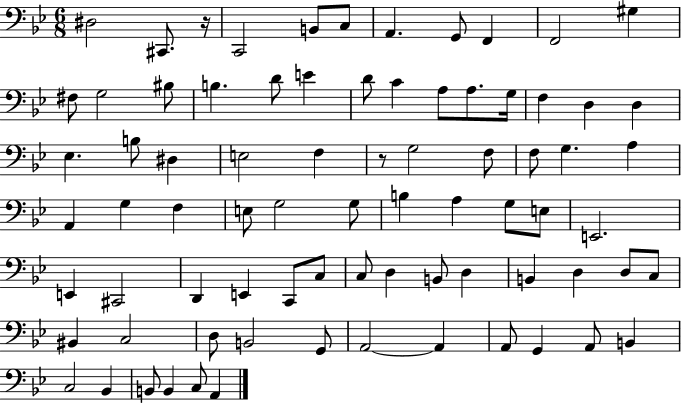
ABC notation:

X:1
T:
M:6/8
L:1/8
K:Bb clef=bass
^D,4 ^C,,3/2 z/2 | C,,4 =B,, C, | A,,3 G,, F,,2 | F,,4 ^G,2 |
^F, G,4 ^B, | =B,3 D =E2 | D C2 A, A,3/2 G,/2 | F,2 D,2 D,2 |
E,3 =B, ^D,2 | =E,4 F,2 | z G,4 F, | F, G,3 A,2 |
A,,2 G,2 F,2 | =E, G,4 G, | =B,2 A,2 G, =E, | =E,,6 |
=E,,2 ^C,,4 | D,,2 =E,,2 C,, C, | C, D,2 =B,, D,2 | =B,,2 D,2 D, C, |
^B,,2 C,4 | D, =B,,4 G,, | A,,4- A,,2 | A,, G,,2 A,, =B,,2 |
C,4 B,,2 | =B,, =B,,2 C, A,,2 |]